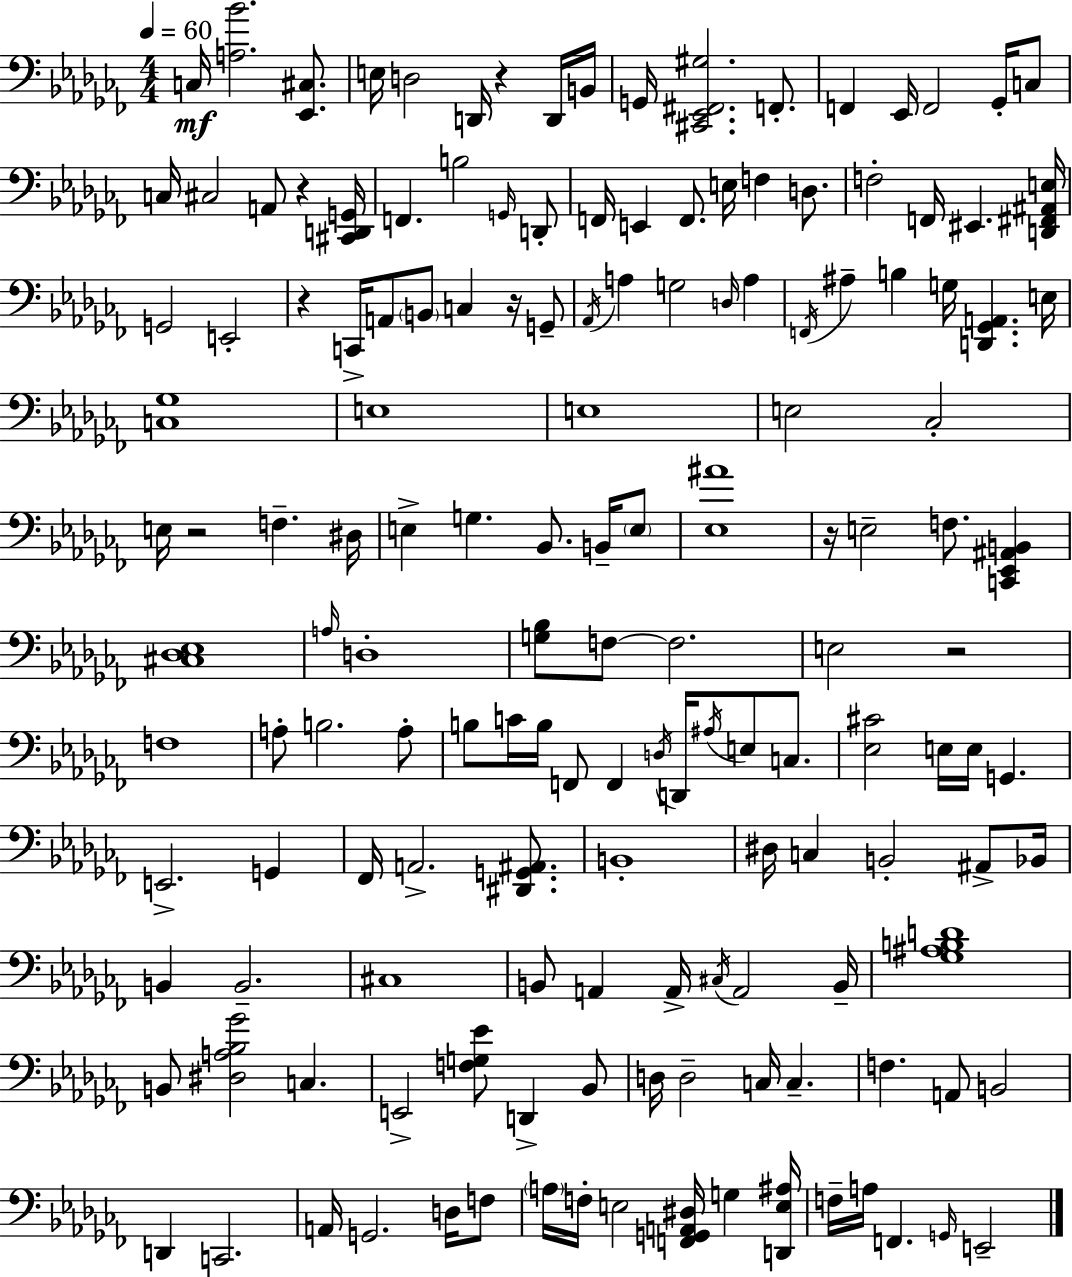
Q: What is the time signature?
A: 4/4